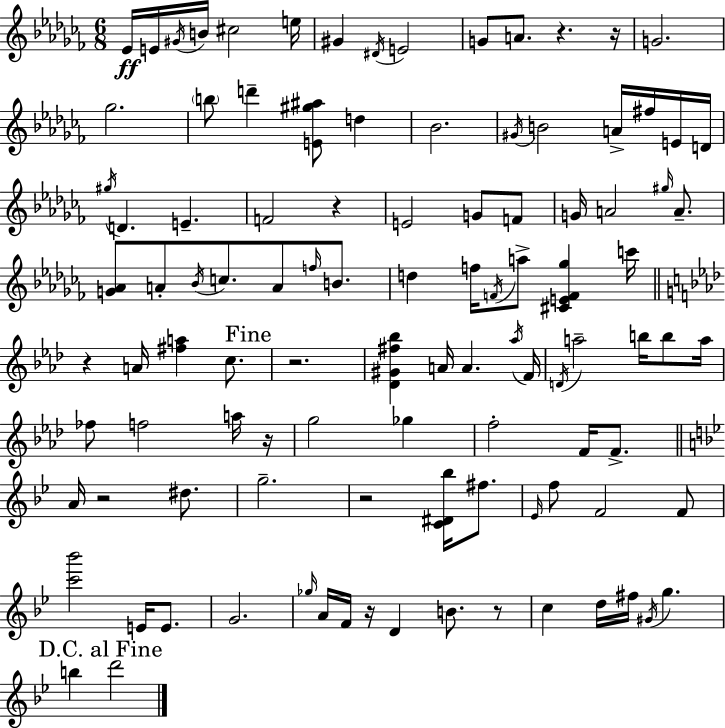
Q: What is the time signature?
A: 6/8